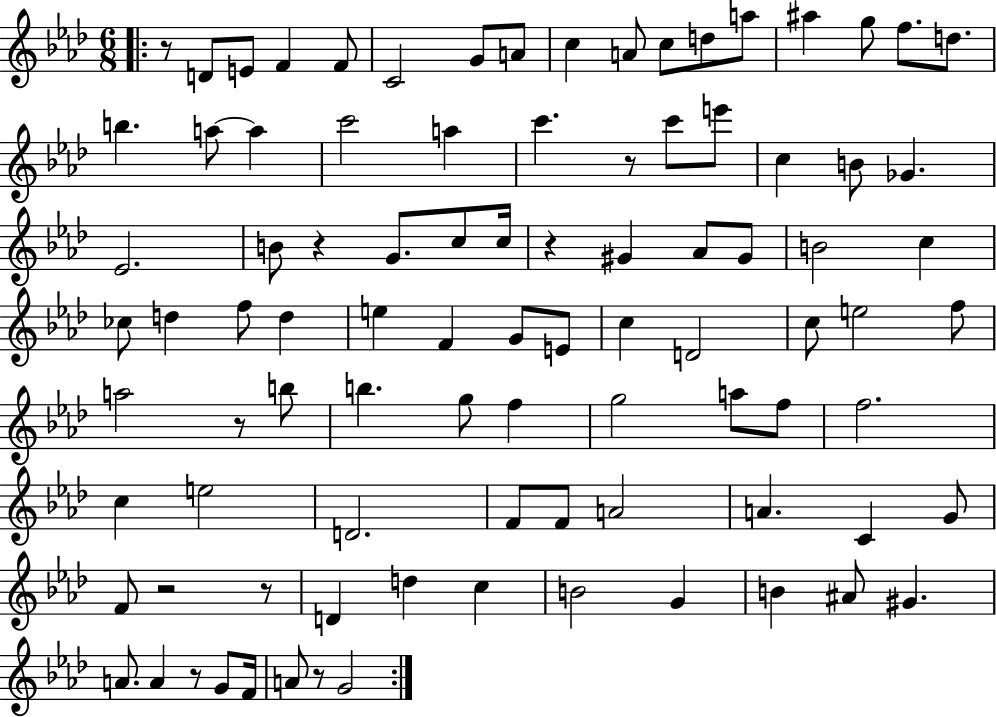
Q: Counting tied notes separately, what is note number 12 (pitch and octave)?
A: A5